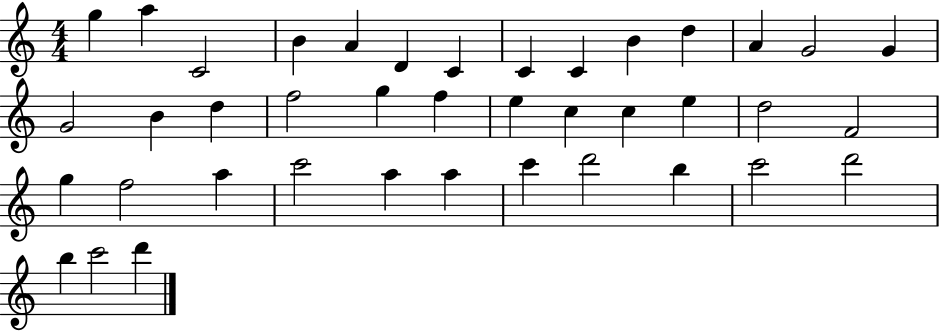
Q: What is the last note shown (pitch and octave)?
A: D6